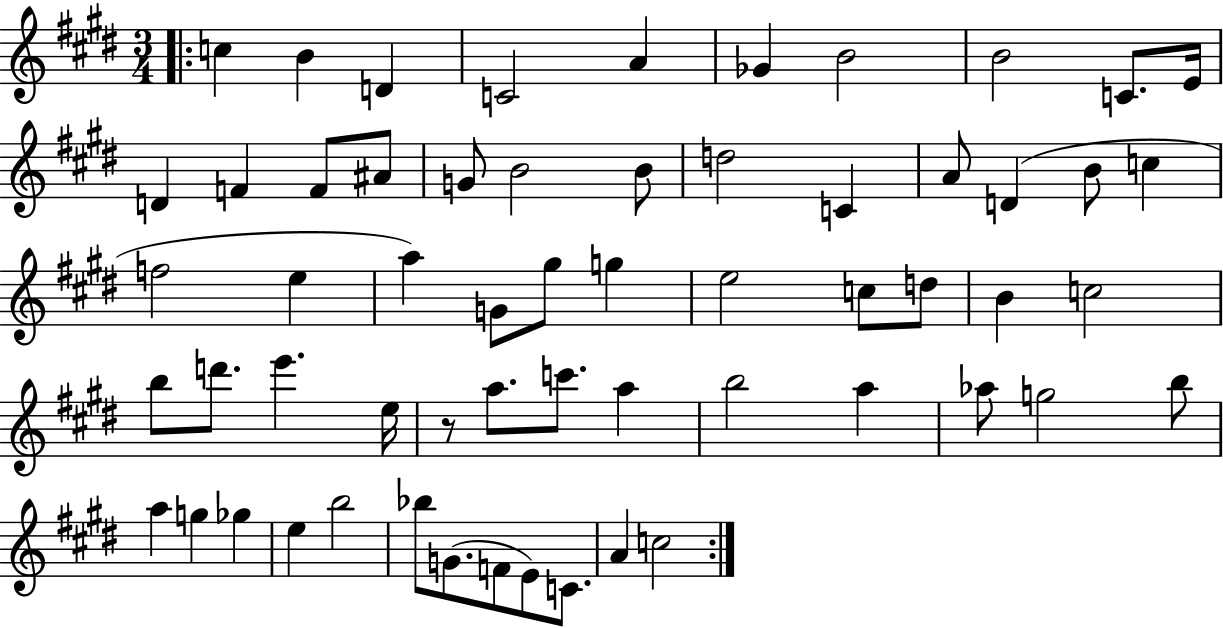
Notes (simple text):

C5/q B4/q D4/q C4/h A4/q Gb4/q B4/h B4/h C4/e. E4/s D4/q F4/q F4/e A#4/e G4/e B4/h B4/e D5/h C4/q A4/e D4/q B4/e C5/q F5/h E5/q A5/q G4/e G#5/e G5/q E5/h C5/e D5/e B4/q C5/h B5/e D6/e. E6/q. E5/s R/e A5/e. C6/e. A5/q B5/h A5/q Ab5/e G5/h B5/e A5/q G5/q Gb5/q E5/q B5/h Bb5/e G4/e. F4/e E4/e C4/e. A4/q C5/h